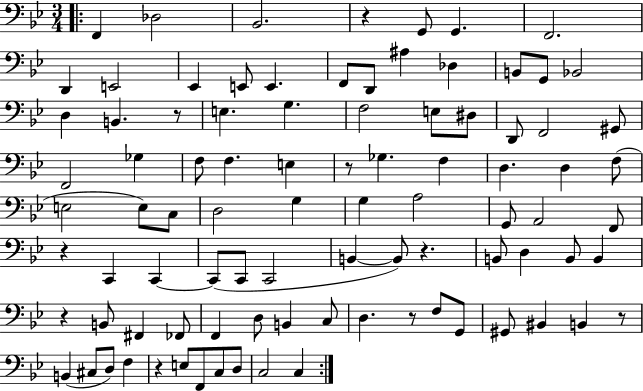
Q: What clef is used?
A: bass